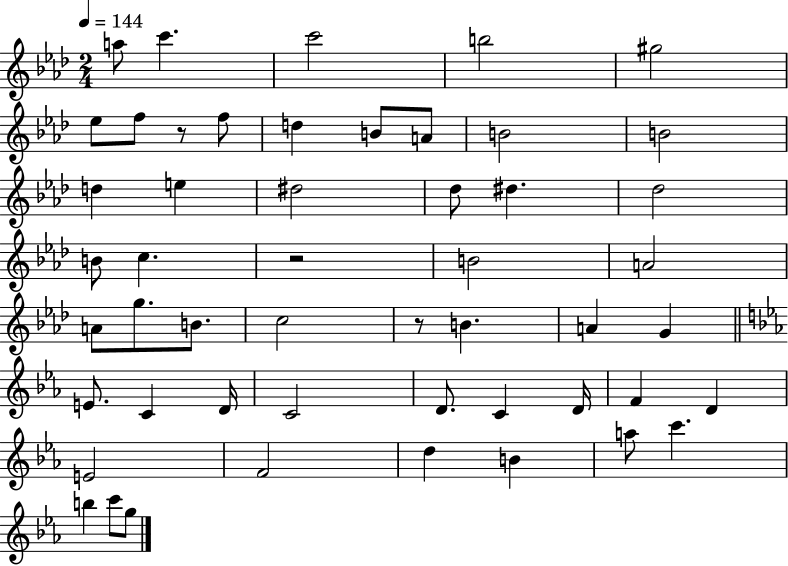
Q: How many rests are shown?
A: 3